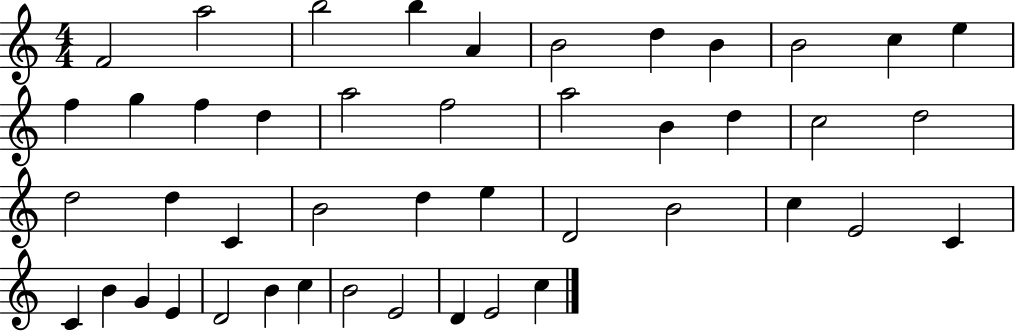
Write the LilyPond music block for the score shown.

{
  \clef treble
  \numericTimeSignature
  \time 4/4
  \key c \major
  f'2 a''2 | b''2 b''4 a'4 | b'2 d''4 b'4 | b'2 c''4 e''4 | \break f''4 g''4 f''4 d''4 | a''2 f''2 | a''2 b'4 d''4 | c''2 d''2 | \break d''2 d''4 c'4 | b'2 d''4 e''4 | d'2 b'2 | c''4 e'2 c'4 | \break c'4 b'4 g'4 e'4 | d'2 b'4 c''4 | b'2 e'2 | d'4 e'2 c''4 | \break \bar "|."
}